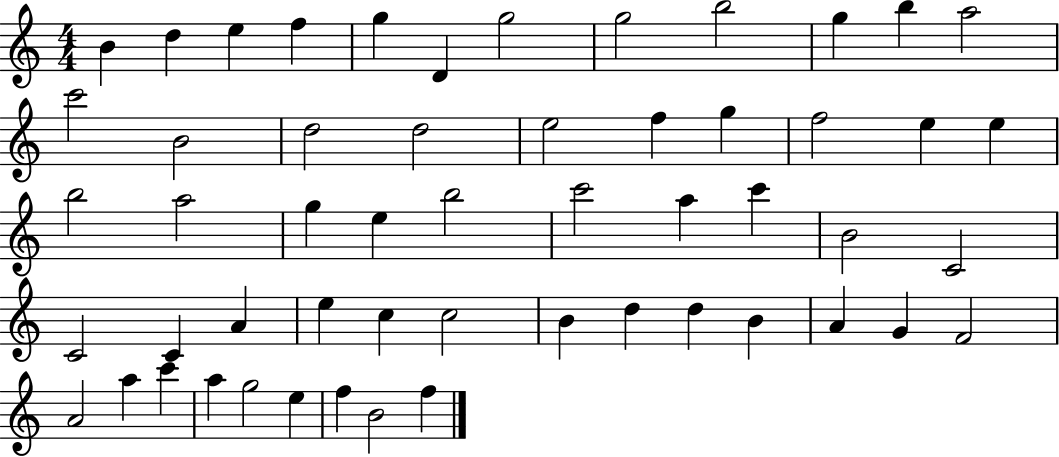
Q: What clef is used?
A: treble